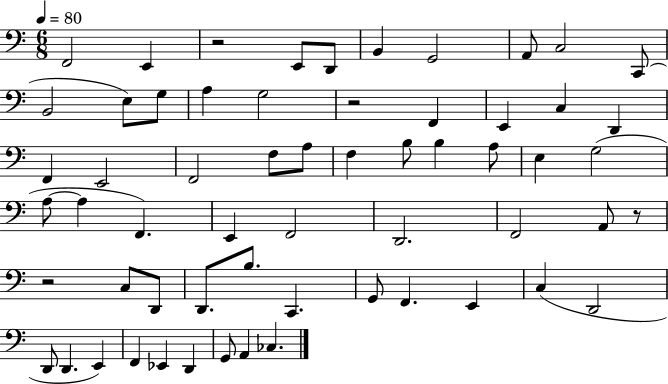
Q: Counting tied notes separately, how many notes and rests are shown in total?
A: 60